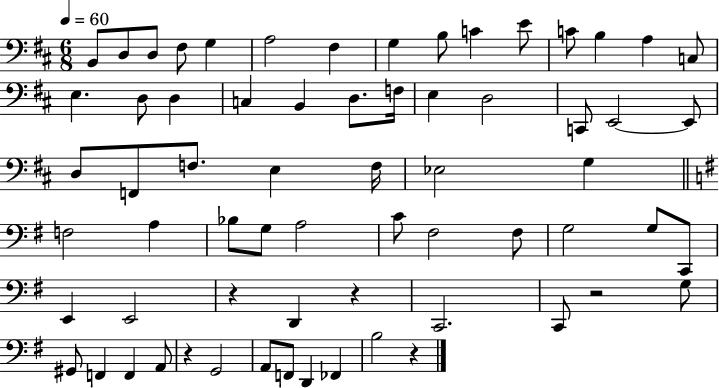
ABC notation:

X:1
T:
M:6/8
L:1/8
Q:1/4=60
K:D clef=bass
B,, D, D, F, G,2 | A,4 F,2 | G,2 B, =C2 E | =C B,2 A,2 =C, |
E,3 D, D,2 | =C,2 B,,2 D,3/2 =F,/2 | E,2 D,4 | =C,, E,,4- E,, |
D, =F,, =F,3/2 E,2 =F,/2 | _E,4 G,2 ||
K:G clef=bass
=F,4 A,2 | _B, G, A,4 | C F,4 F, | G,4 G, C,, |
E,,2 E,,4 | z2 D,,2 z2 | C,,6 | C,, z4 G, |
^G,, =F,,2 =F,,2 A,, | z2 G,,4 | A,, =F,, D,,2 _F,,2 | B,4 z2 |]